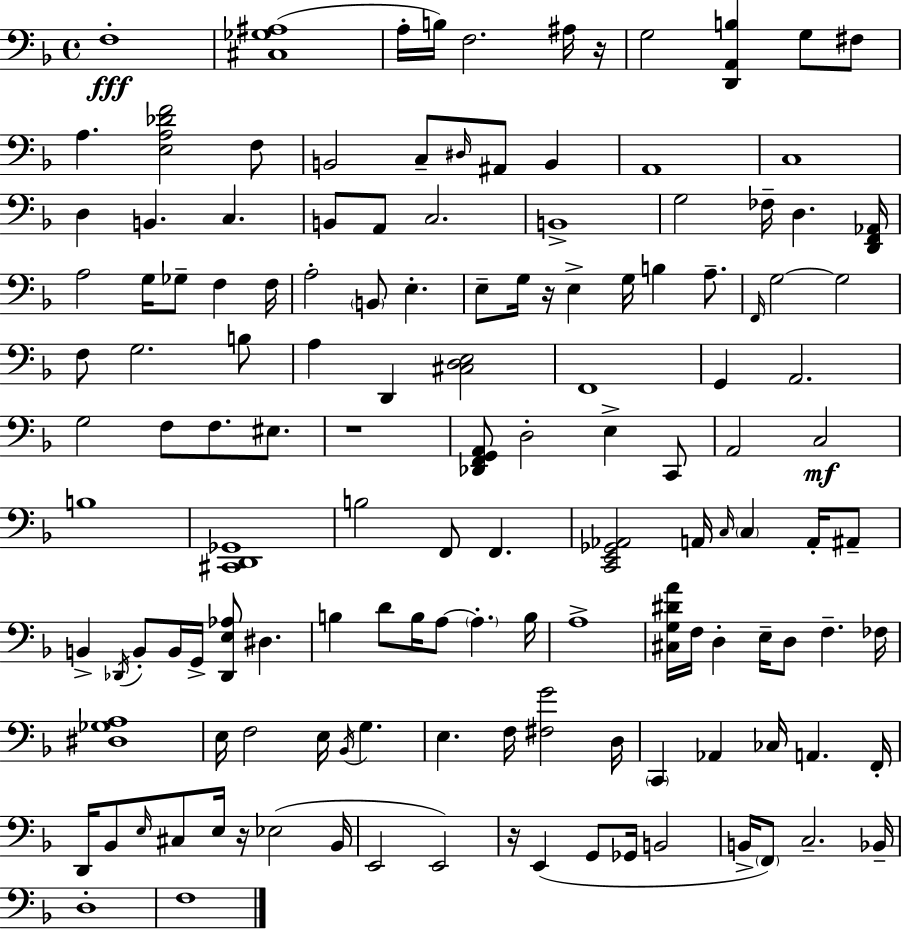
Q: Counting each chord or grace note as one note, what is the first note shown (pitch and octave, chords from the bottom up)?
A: F3